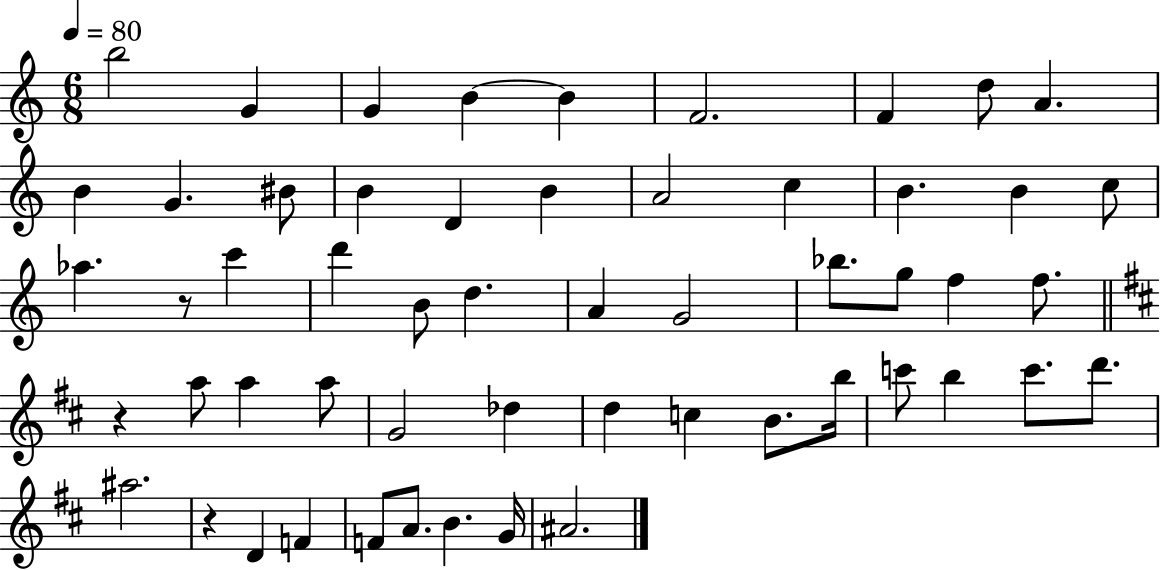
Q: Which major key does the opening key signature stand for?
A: C major